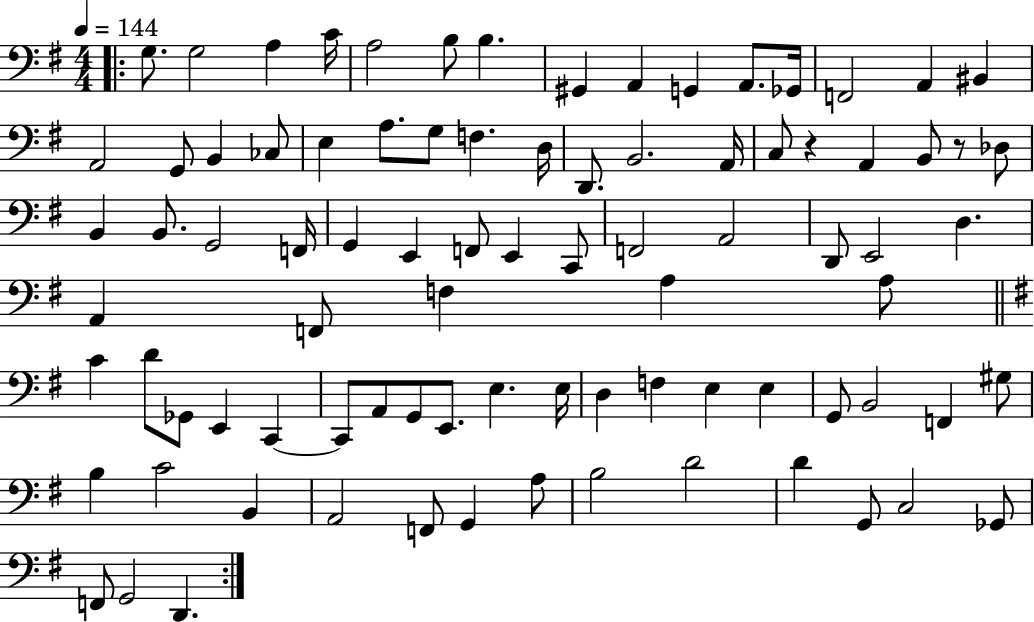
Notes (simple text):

G3/e. G3/h A3/q C4/s A3/h B3/e B3/q. G#2/q A2/q G2/q A2/e. Gb2/s F2/h A2/q B#2/q A2/h G2/e B2/q Cb3/e E3/q A3/e. G3/e F3/q. D3/s D2/e. B2/h. A2/s C3/e R/q A2/q B2/e R/e Db3/e B2/q B2/e. G2/h F2/s G2/q E2/q F2/e E2/q C2/e F2/h A2/h D2/e E2/h D3/q. A2/q F2/e F3/q A3/q A3/e C4/q D4/e Gb2/e E2/q C2/q C2/e A2/e G2/e E2/e. E3/q. E3/s D3/q F3/q E3/q E3/q G2/e B2/h F2/q G#3/e B3/q C4/h B2/q A2/h F2/e G2/q A3/e B3/h D4/h D4/q G2/e C3/h Gb2/e F2/e G2/h D2/q.